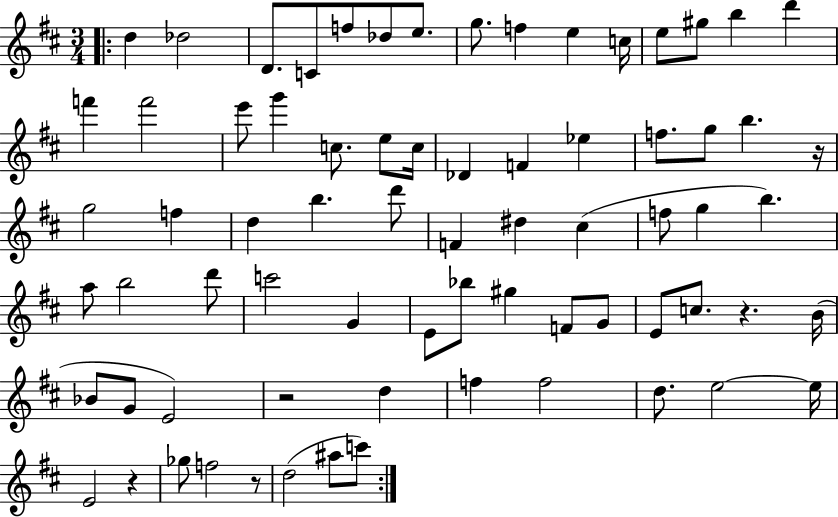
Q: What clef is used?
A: treble